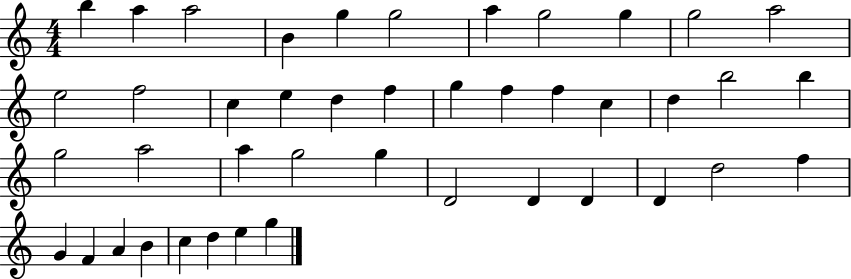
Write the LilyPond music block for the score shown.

{
  \clef treble
  \numericTimeSignature
  \time 4/4
  \key c \major
  b''4 a''4 a''2 | b'4 g''4 g''2 | a''4 g''2 g''4 | g''2 a''2 | \break e''2 f''2 | c''4 e''4 d''4 f''4 | g''4 f''4 f''4 c''4 | d''4 b''2 b''4 | \break g''2 a''2 | a''4 g''2 g''4 | d'2 d'4 d'4 | d'4 d''2 f''4 | \break g'4 f'4 a'4 b'4 | c''4 d''4 e''4 g''4 | \bar "|."
}